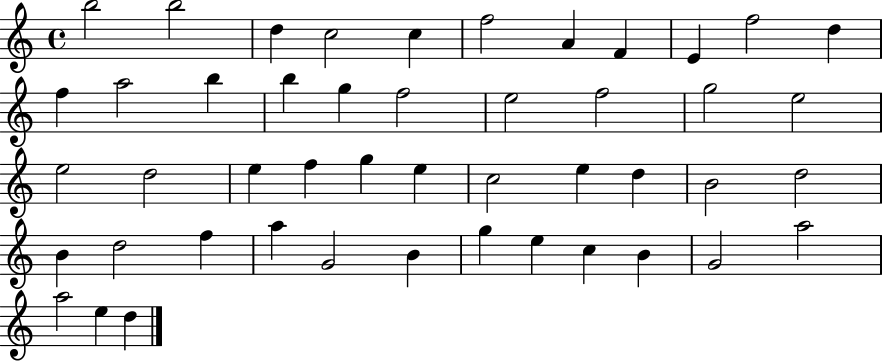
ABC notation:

X:1
T:
M:C
L:1/8
K:C
b4 b4 | d2 c4 c2 | f4 A2 F2 | E2 f4 d2 |
f2 a4 b2 | b2 g2 f4 | e4 f4 | g4 e4 |
e4 d4 | e2 f2 g2 e2 | c4 e2 d2 | B4 d4 |
B2 d4 f2 | a2 G4 B2 | g2 e2 c2 B2 | G4 a4 |
a4 e2 d2 |]